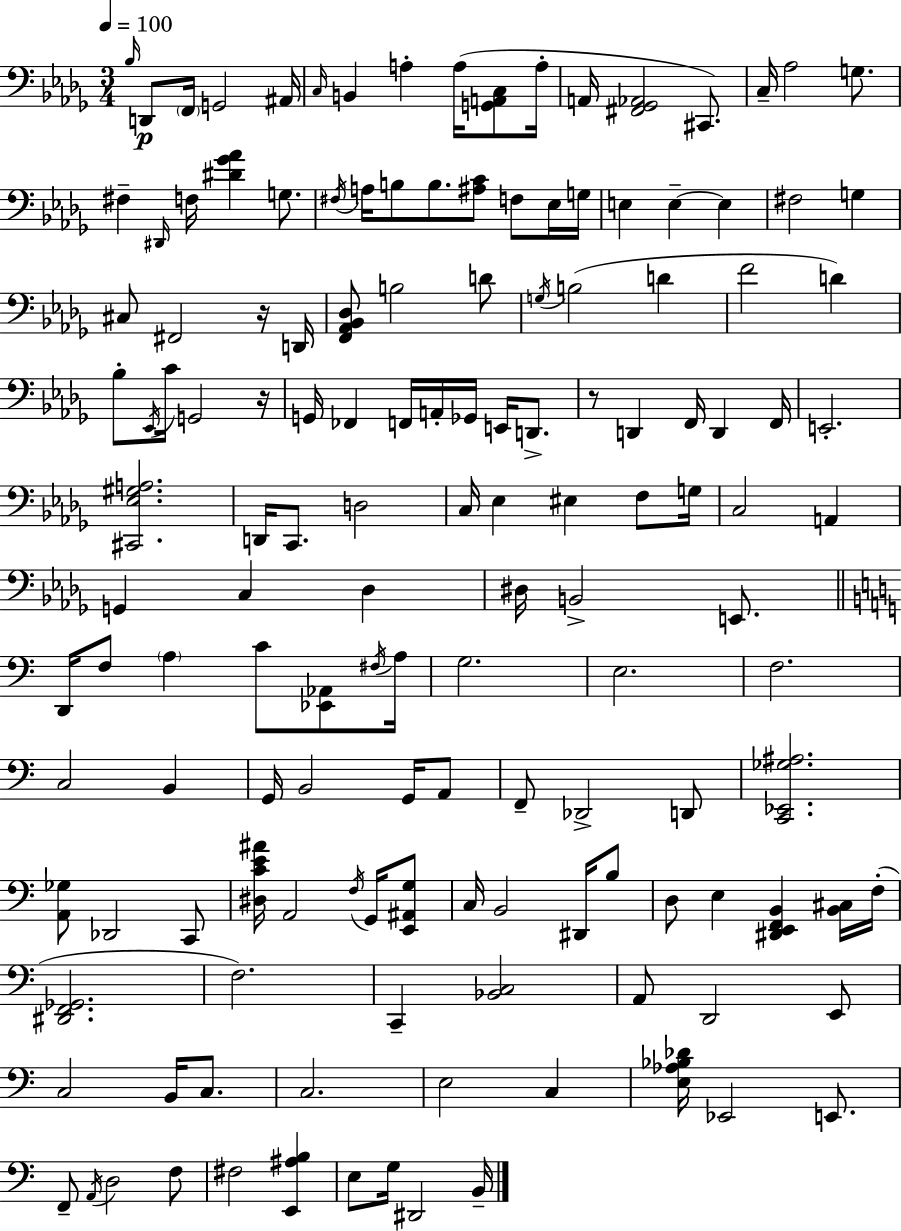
X:1
T:
M:3/4
L:1/8
Q:1/4=100
K:Bbm clef=bass
{B,/2} !p!=D,, F,,/2 =G,,4 ^A,,/2 | {C,/2} =B,,2 .=A,2 (=A,/2 [=G,,=A,,C,] .=A,/2 | =A,,/2 [^F,,G,,_A,,]4 ^C,,3/2) | !tenuto!C,/2 A,4 =G,3/2 |
!tenuto!^F,2 {^D,,/2} =F,/2 [^DGA]2 =G,3/2 | {/^F,/2} =A,/2 =B, =B,3/2 [^A,C] =F, E,/2 =G,/2 | =E,2 !tenuto!=E,2- =E,2 | ^F,4 =G,2 |
^C, ^F,,4 z/2 =D,,/2 | [F,,A,,B,,D,] =B,4 =D | {/=G,/2} (=B,4 =D2 | F4 =D2) |
.B, {/E,,/2} C/2 =G,,4 z/2 | =G,,/2 _F,,2 =F,,/2 .=A,,/2 _G,,/2 =E,,/2 !accent!=D,,3/2 | z =D,,2 F,,/2 =D,,2 F,,/2 | .=E,,6 |
[^C,,E,^G,=A,]6 | =D,,/2 C,,3/2 =D,4 | C,/2 E,2 ^E,2 F, =G,/2 | C,4 =A,,2 |
=G,,2 C,2 D,2 | ^D,/2 !accent!=B,,4 =E,,3/2 ||
K:Am clef=bass
D,,/2 F, A,2 C [_E,,_A,,] {/^F,/2} =A,/2 | G,6 | E,6 | F,6 |
C,4 B,,2 | G,,/2 B,,4 G,,/2 A,, | !tenuto!F,, !accent!_D,,4 =D,, | [C,,_E,,_G,^A,]6 |
[A,,_G,] _D,,4 C,, | [^D,CE^A]/2 =A,,4 {/F,/2} G,,/2 [E,,^A,,G,] | C,/2 B,,4 ^D,,/2 B, | D, E,2 [^D,,E,,F,,B,,]2 [B,,^C,]/2 (.F,/2 |
[^D,,F,,_G,,]6 | F,6) | !tenuto!C,,2 [_B,,C,]4 | A,, D,,4 E,, |
C,4 B,,/2 C,3/2 | C,6 | E,4 C,2 | [E,_A,_B,_D]/2 _E,,4 =E,,3/2 |
!tenuto!F,, {/A,,/2} D,4 F, | ^F,4 [E,,^A,B,]2 | E, G,/2 ^D,,4 !tenuto!B,,/2 |]